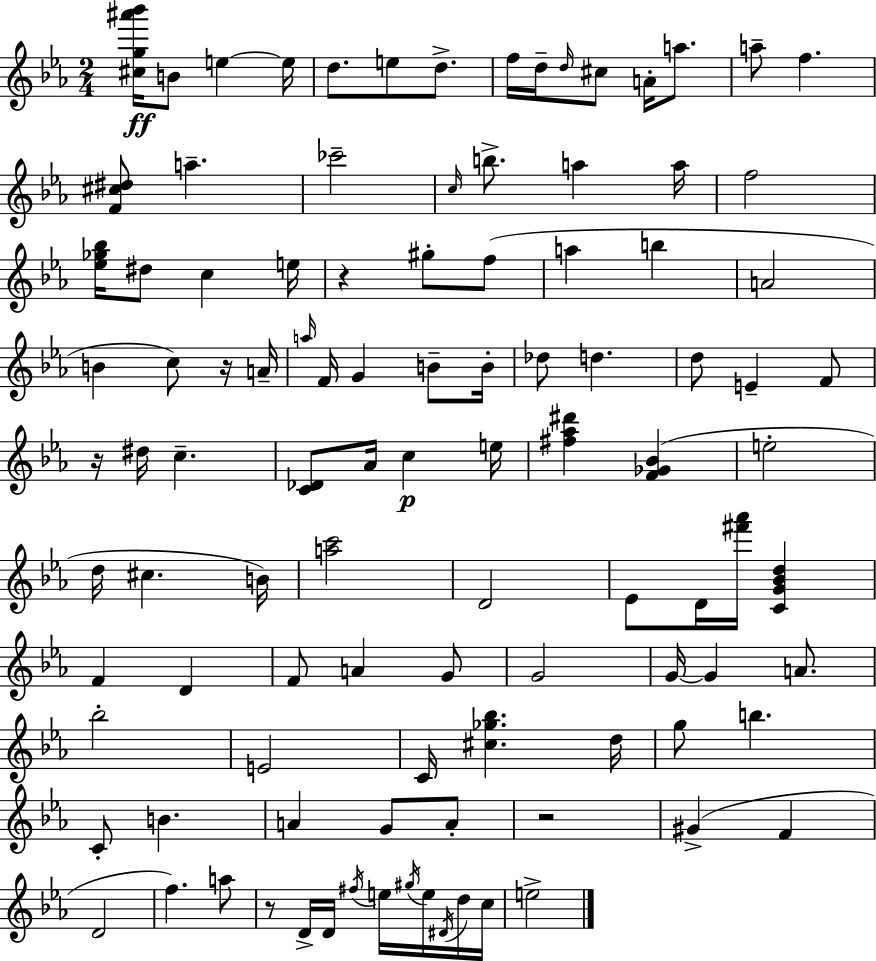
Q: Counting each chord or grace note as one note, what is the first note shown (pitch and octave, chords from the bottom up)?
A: [C#5,G5,A#6,Bb6]